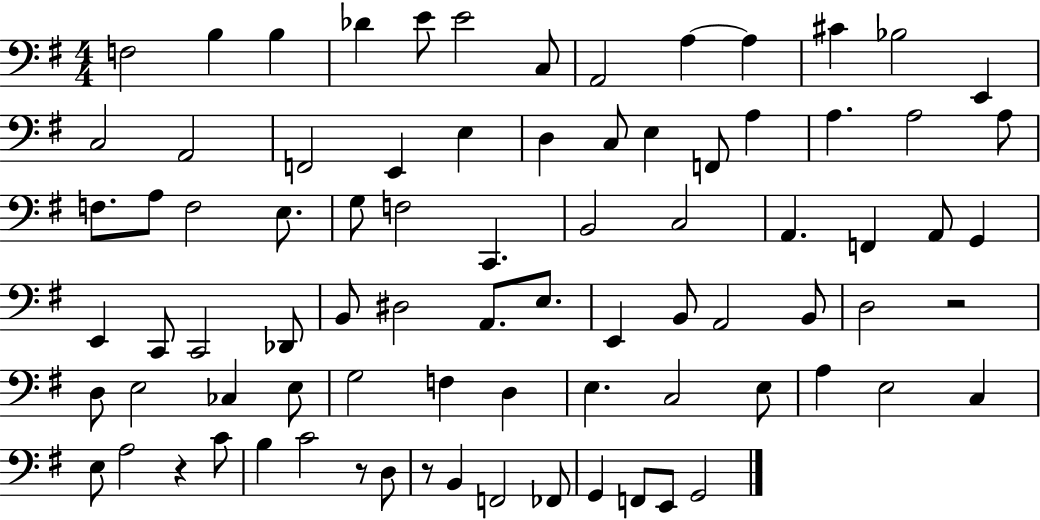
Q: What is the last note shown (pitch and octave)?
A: G2